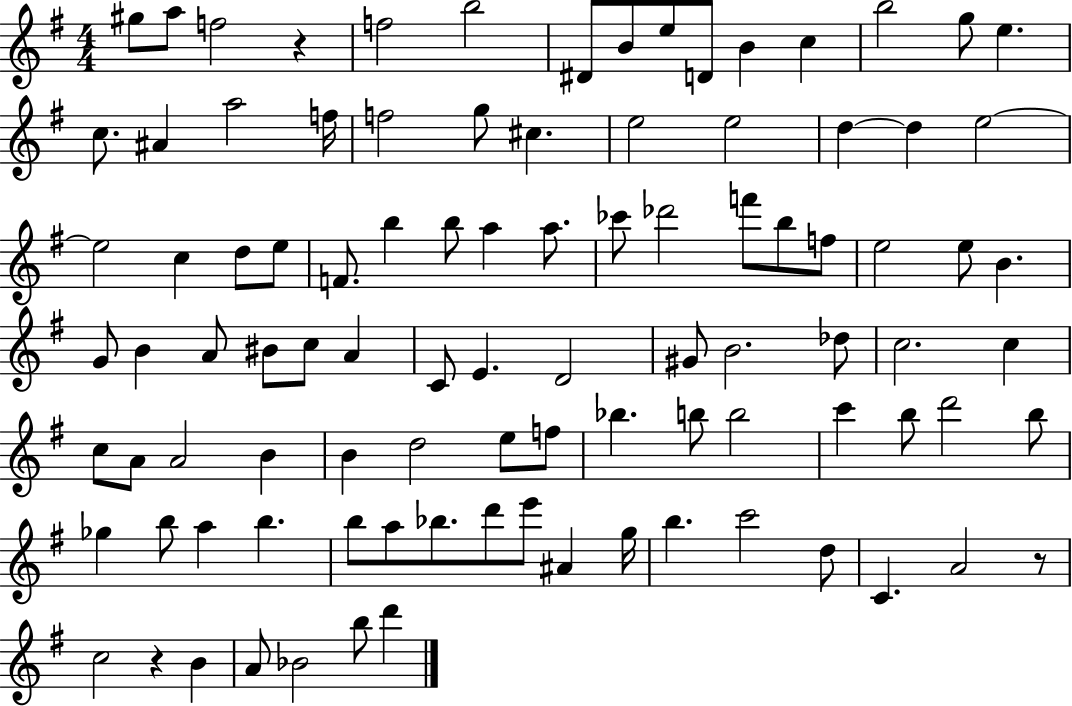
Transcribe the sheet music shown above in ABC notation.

X:1
T:
M:4/4
L:1/8
K:G
^g a =f4 z2 | =f4 b4 | ^D B e =D B2 c2 | b4 g e3 |
c3/2 ^A2 =a4 =f/2 | =f4 g ^c3 | e4 e4 | d2- d2 e4- |
e4 c2 d e | =F3/2 b2 b a2 a3/2 | _c' _d'4 =f' b =f | e4 e B3 |
G B2 A ^B c A2 | C E3 D4 | ^G B6 _d | c6 c2 |
c A A4 B2 | B2 d4 e =f | _b3 =b =b4 | c'2 b d'4 b |
_g2 b a2 b3 | b a _b3/2 d' e' ^A2 g/2 | b3 c'4 d | C3 A4 z |
c4 z2 B2 | A _B4 =b d'2 |]